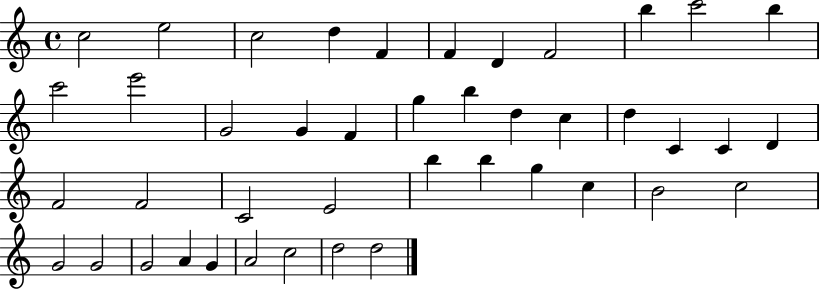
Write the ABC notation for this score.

X:1
T:
M:C
L:1/8
K:C
c4 e4 | c4 d2 F2 | F2 D2 F4 | b2 c'4 b2 |
c'4 e'4 | G4 G2 F2 | g2 b2 d2 c2 | d2 C2 C2 D2 |
F4 F4 | C4 E4 | b2 b2 g2 c2 | B4 c4 |
G4 G4 | G4 A2 G2 | A4 c4 | d4 d4 |]